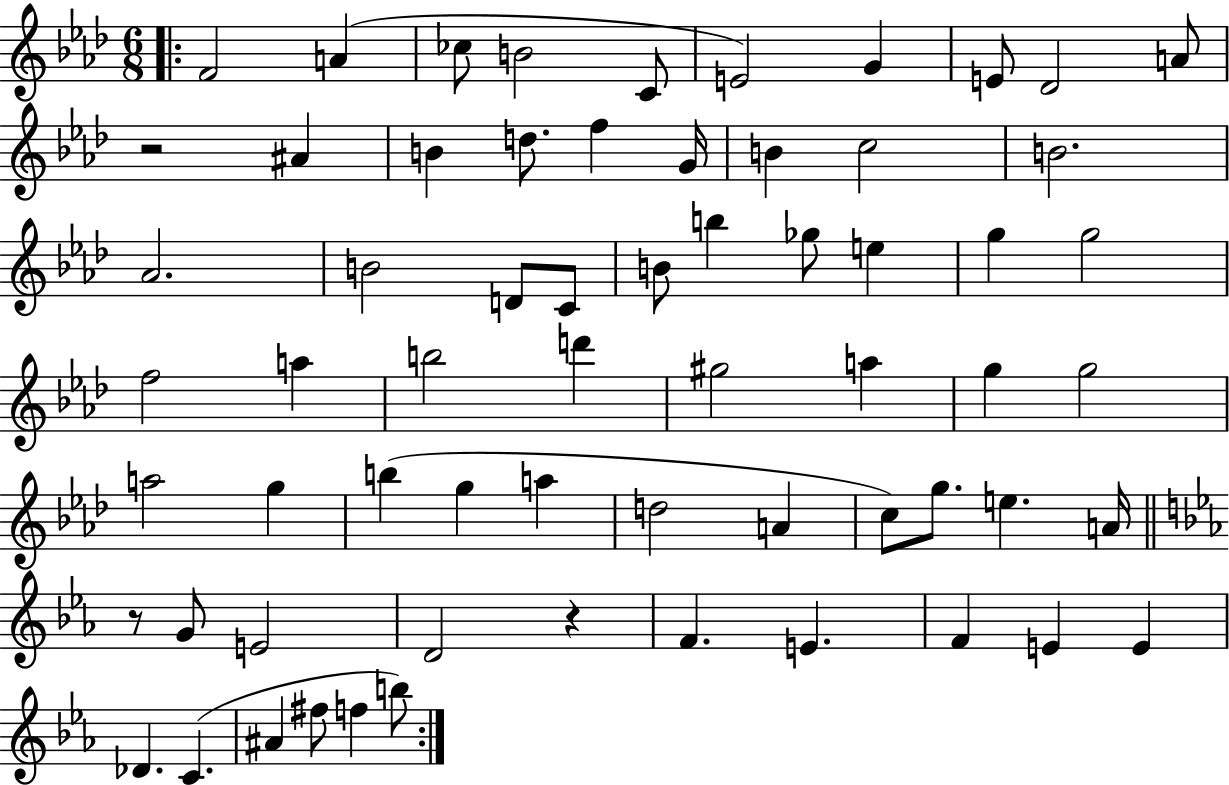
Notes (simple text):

F4/h A4/q Cb5/e B4/h C4/e E4/h G4/q E4/e Db4/h A4/e R/h A#4/q B4/q D5/e. F5/q G4/s B4/q C5/h B4/h. Ab4/h. B4/h D4/e C4/e B4/e B5/q Gb5/e E5/q G5/q G5/h F5/h A5/q B5/h D6/q G#5/h A5/q G5/q G5/h A5/h G5/q B5/q G5/q A5/q D5/h A4/q C5/e G5/e. E5/q. A4/s R/e G4/e E4/h D4/h R/q F4/q. E4/q. F4/q E4/q E4/q Db4/q. C4/q. A#4/q F#5/e F5/q B5/e